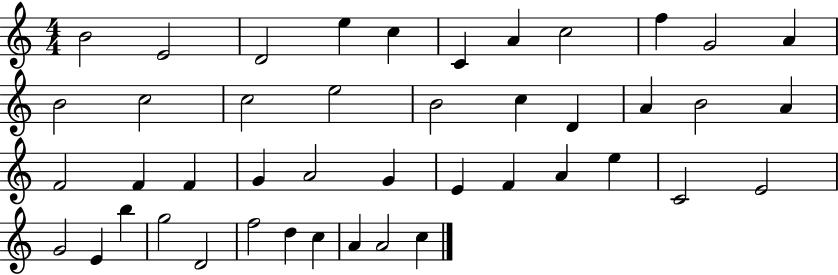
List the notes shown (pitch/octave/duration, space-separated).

B4/h E4/h D4/h E5/q C5/q C4/q A4/q C5/h F5/q G4/h A4/q B4/h C5/h C5/h E5/h B4/h C5/q D4/q A4/q B4/h A4/q F4/h F4/q F4/q G4/q A4/h G4/q E4/q F4/q A4/q E5/q C4/h E4/h G4/h E4/q B5/q G5/h D4/h F5/h D5/q C5/q A4/q A4/h C5/q